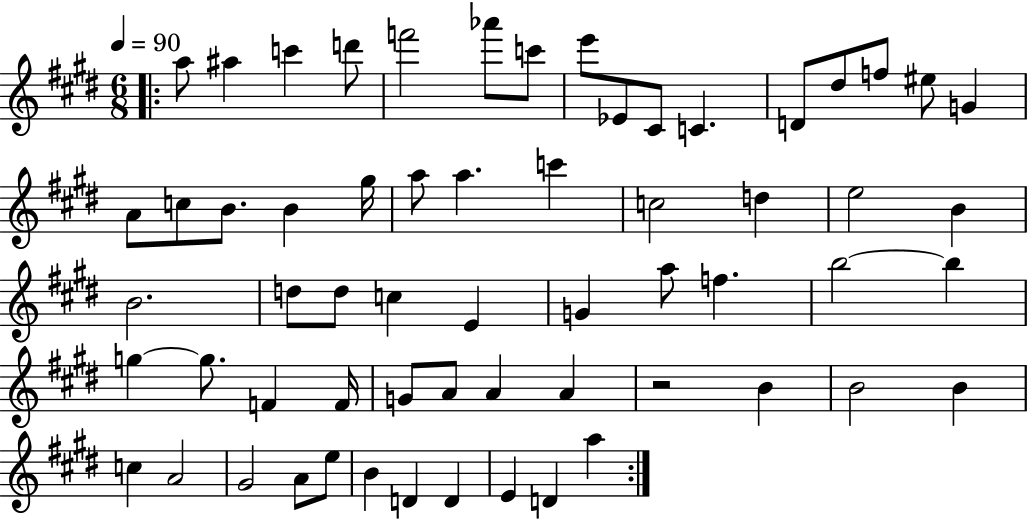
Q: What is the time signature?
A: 6/8